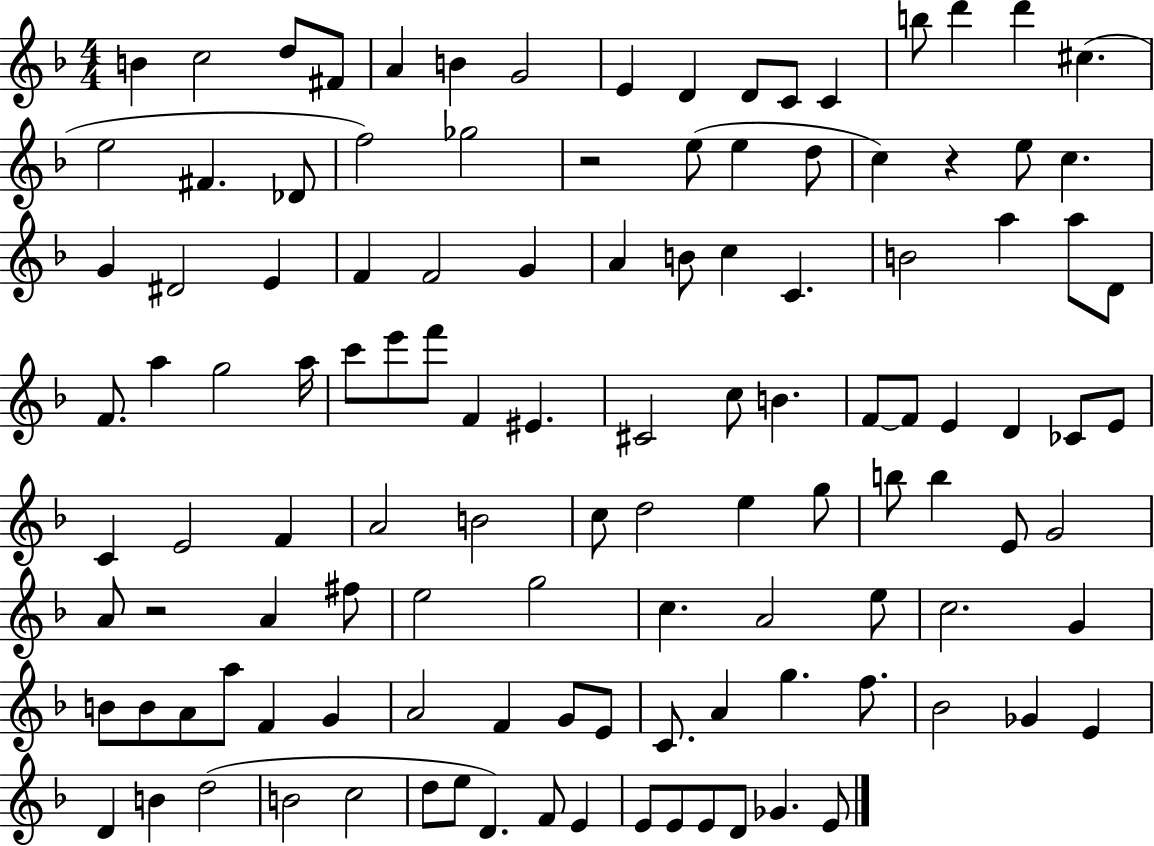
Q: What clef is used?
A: treble